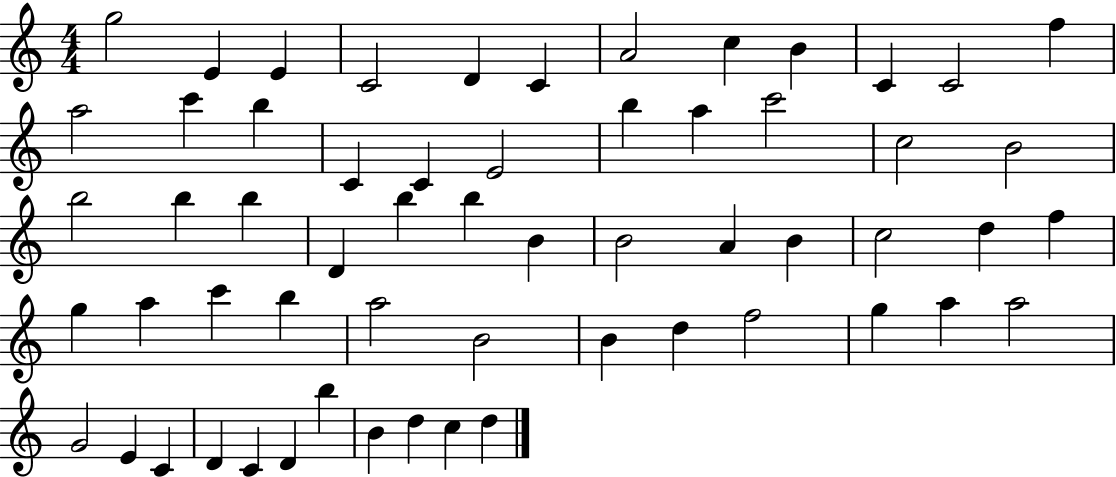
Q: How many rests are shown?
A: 0